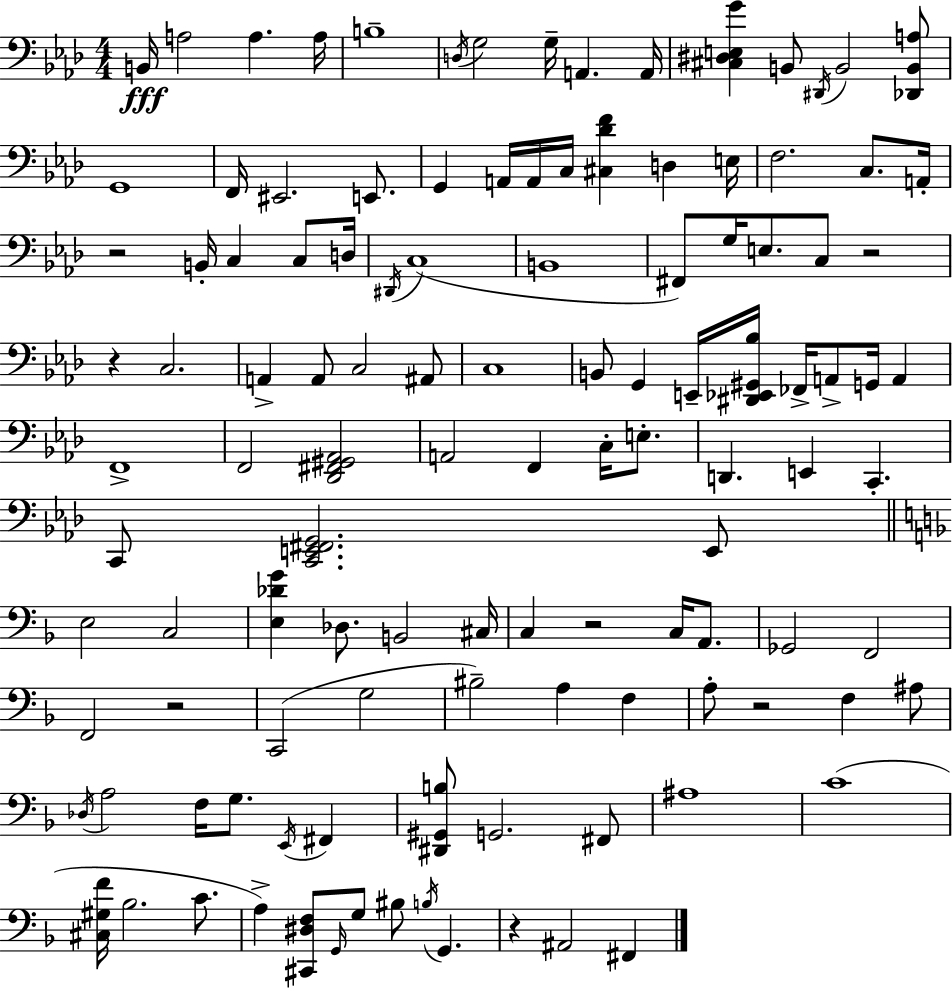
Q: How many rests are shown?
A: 7